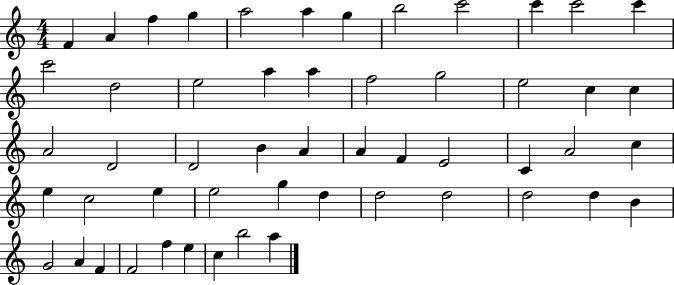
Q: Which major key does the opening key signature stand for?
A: C major